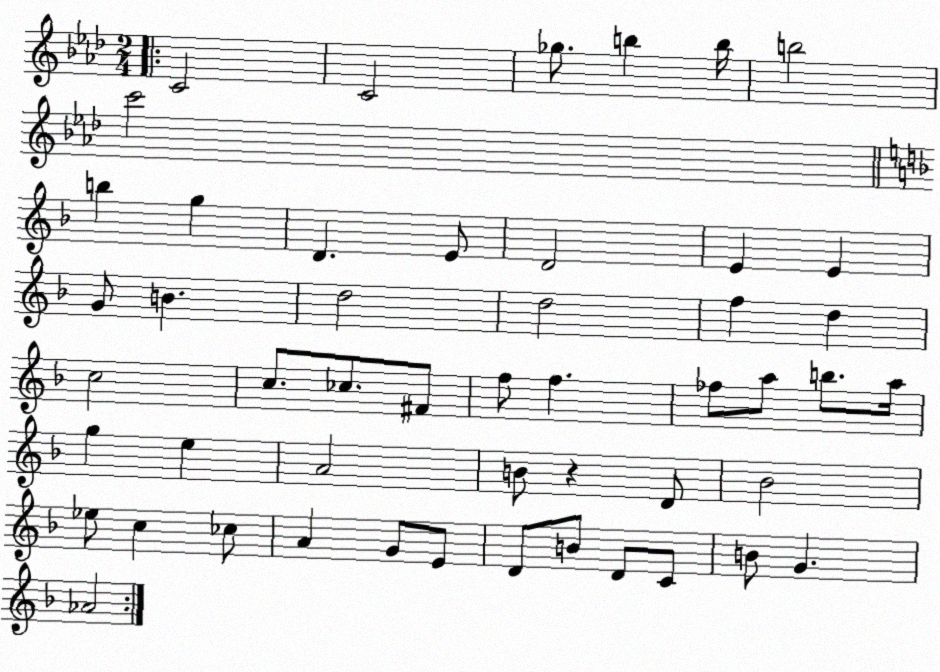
X:1
T:
M:2/4
L:1/8
K:Ab
|: C4 | C4 | _g3/2 =b2 =b/2 | =b4 |
c'4 ||
K:F
=b2 g2 | D3 E | D4 | E2 E2 |
G =B3 | d4 | d4 | f2 d2 |
c4 | c3/2 _c3/2 ^F | f f3 | _f a =b3/2 a/2 |
g2 e2 | A4 | =B z2 D | B4 |
_e c2 _c | A2 G E | D =B D C | =B G3 |
_A4 :|